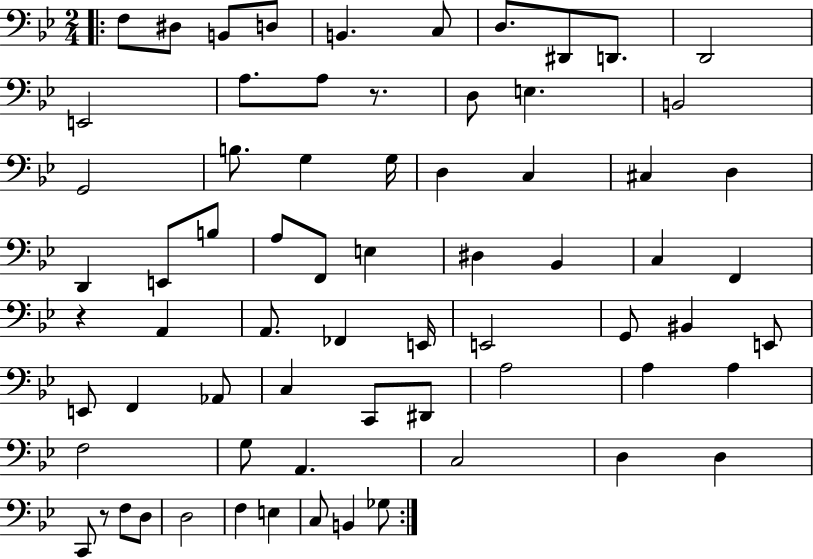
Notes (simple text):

F3/e D#3/e B2/e D3/e B2/q. C3/e D3/e. D#2/e D2/e. D2/h E2/h A3/e. A3/e R/e. D3/e E3/q. B2/h G2/h B3/e. G3/q G3/s D3/q C3/q C#3/q D3/q D2/q E2/e B3/e A3/e F2/e E3/q D#3/q Bb2/q C3/q F2/q R/q A2/q A2/e. Fb2/q E2/s E2/h G2/e B#2/q E2/e E2/e F2/q Ab2/e C3/q C2/e D#2/e A3/h A3/q A3/q F3/h G3/e A2/q. C3/h D3/q D3/q C2/e R/e F3/e D3/e D3/h F3/q E3/q C3/e B2/q Gb3/e